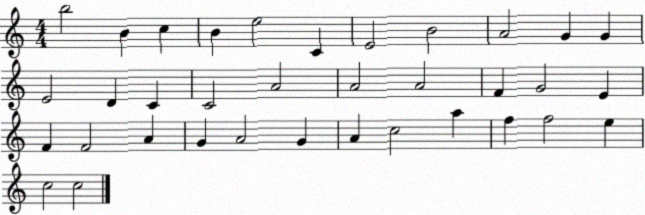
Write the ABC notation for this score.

X:1
T:
M:4/4
L:1/8
K:C
b4 B2 c2 | B2 e4 C2 | E4 B4 | A4 G2 G2 |
E4 D2 C2 | C4 A4 | A4 A4 | F2 G4 E2 |
F2 F4 A2 | G2 A4 G2 | A2 c4 a2 | f2 f4 e2 |
c4 c4 |]